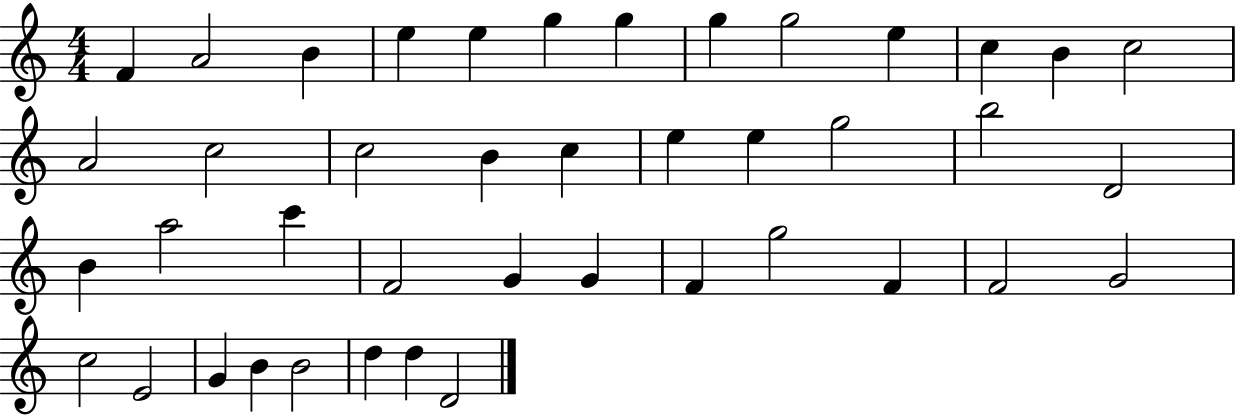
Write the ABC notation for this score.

X:1
T:
M:4/4
L:1/8
K:C
F2 A4 B2 | e2 e2 g2 g2 | g2 g4 e2 | c2 B2 c4 |
A4 c4 | c4 B2 c2 | e2 e2 g4 | b4 D4 |
B2 a4 c'2 | F4 G2 G2 | F2 g4 F2 | F4 G4 |
c4 E4 | G2 B2 B4 | d2 d2 D4 |]